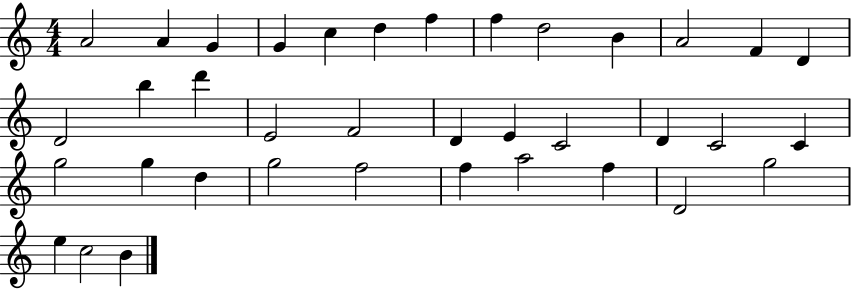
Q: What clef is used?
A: treble